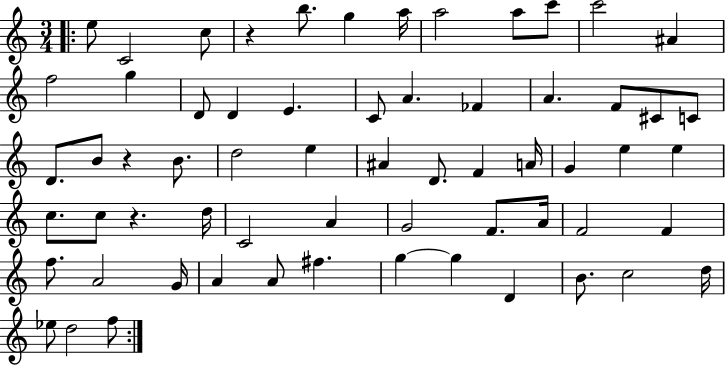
E5/e C4/h C5/e R/q B5/e. G5/q A5/s A5/h A5/e C6/e C6/h A#4/q F5/h G5/q D4/e D4/q E4/q. C4/e A4/q. Fb4/q A4/q. F4/e C#4/e C4/e D4/e. B4/e R/q B4/e. D5/h E5/q A#4/q D4/e. F4/q A4/s G4/q E5/q E5/q C5/e. C5/e R/q. D5/s C4/h A4/q G4/h F4/e. A4/s F4/h F4/q F5/e. A4/h G4/s A4/q A4/e F#5/q. G5/q G5/q D4/q B4/e. C5/h D5/s Eb5/e D5/h F5/e